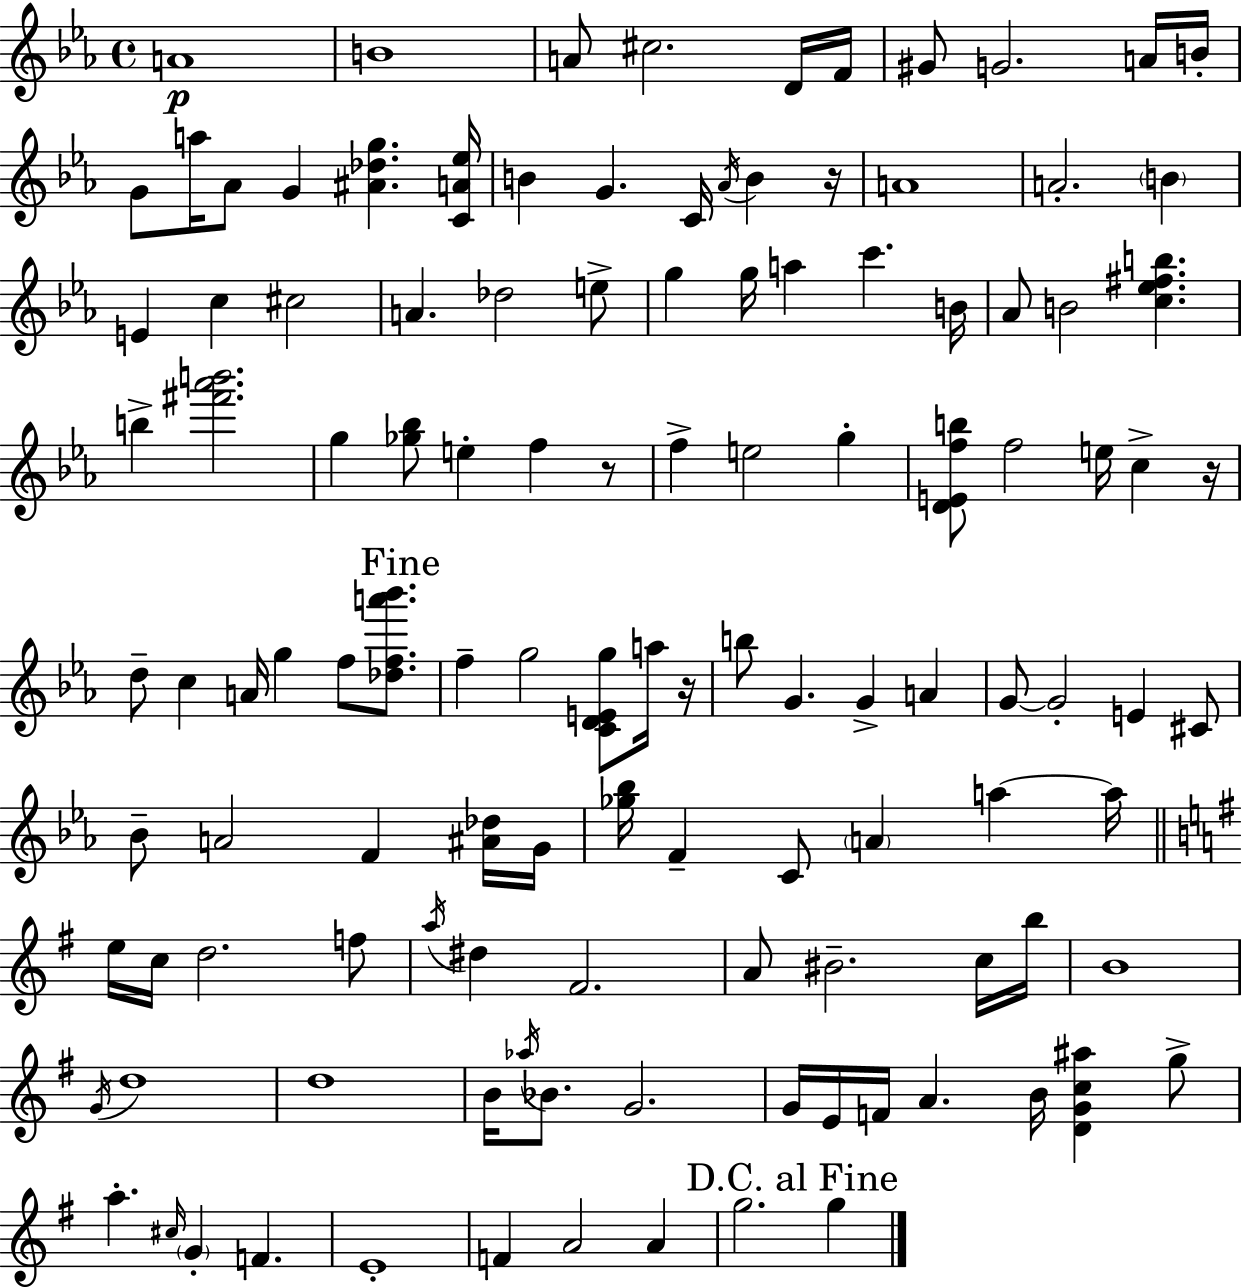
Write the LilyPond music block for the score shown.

{
  \clef treble
  \time 4/4
  \defaultTimeSignature
  \key c \minor
  a'1\p | b'1 | a'8 cis''2. d'16 f'16 | gis'8 g'2. a'16 b'16-. | \break g'8 a''16 aes'8 g'4 <ais' des'' g''>4. <c' a' ees''>16 | b'4 g'4. c'16 \acciaccatura { aes'16 } b'4 r16 | a'1 | a'2.-. \parenthesize b'4 | \break e'4 c''4 cis''2 | a'4. des''2 e''8-> | g''4 g''16 a''4 c'''4. b'16 | aes'8 b'2 <c'' ees'' fis'' b''>4. | \break b''4-> <fis''' aes''' b'''>2. | g''4 <ges'' bes''>8 e''4-. f''4 r8 | f''4-> e''2 g''4-. | <d' e' f'' b''>8 f''2 e''16 c''4-> r16 | \break d''8-- c''4 a'16 g''4 f''8 <des'' f'' a''' bes'''>8. | \once \override Score.RehearsalMark.break-visibility = #begin-of-line-invisible \once \override Score.RehearsalMark.self-alignment-X = #RIGHT \mark "Fine" f''4-- g''2 <c' d' e' g''>8 a''16 r16 | b''8 g'4. g'4-> a'4 | g'8~ g'2-. e'4 cis'8 | \break bes'8-- a'2 f'4 <ais' des''>16 g'16 | <ges'' bes''>16 f'4-- c'8 \parenthesize a'4 a''4~ a''16 | \bar "||" \break \key g \major e''16 c''16 d''2. f''8 | \acciaccatura { a''16 } dis''4 fis'2. | a'8 bis'2.-- c''16 b''16 | b'1 | \break \acciaccatura { g'16 } d''1 | d''1 | b'16 \acciaccatura { aes''16 } bes'8. g'2. | g'16 e'16 f'16 a'4. b'16 <d' g' c'' ais''>4 g''8-> | \break a''4.-. \grace { cis''16 } \parenthesize g'4-. f'4. | e'1-. | f'4 a'2 a'4 | g''2. g''4 | \break \once \override Score.RehearsalMark.break-visibility = #begin-of-line-invisible \once \override Score.RehearsalMark.self-alignment-X = #RIGHT \mark "D.C. al Fine" \bar "|."
}